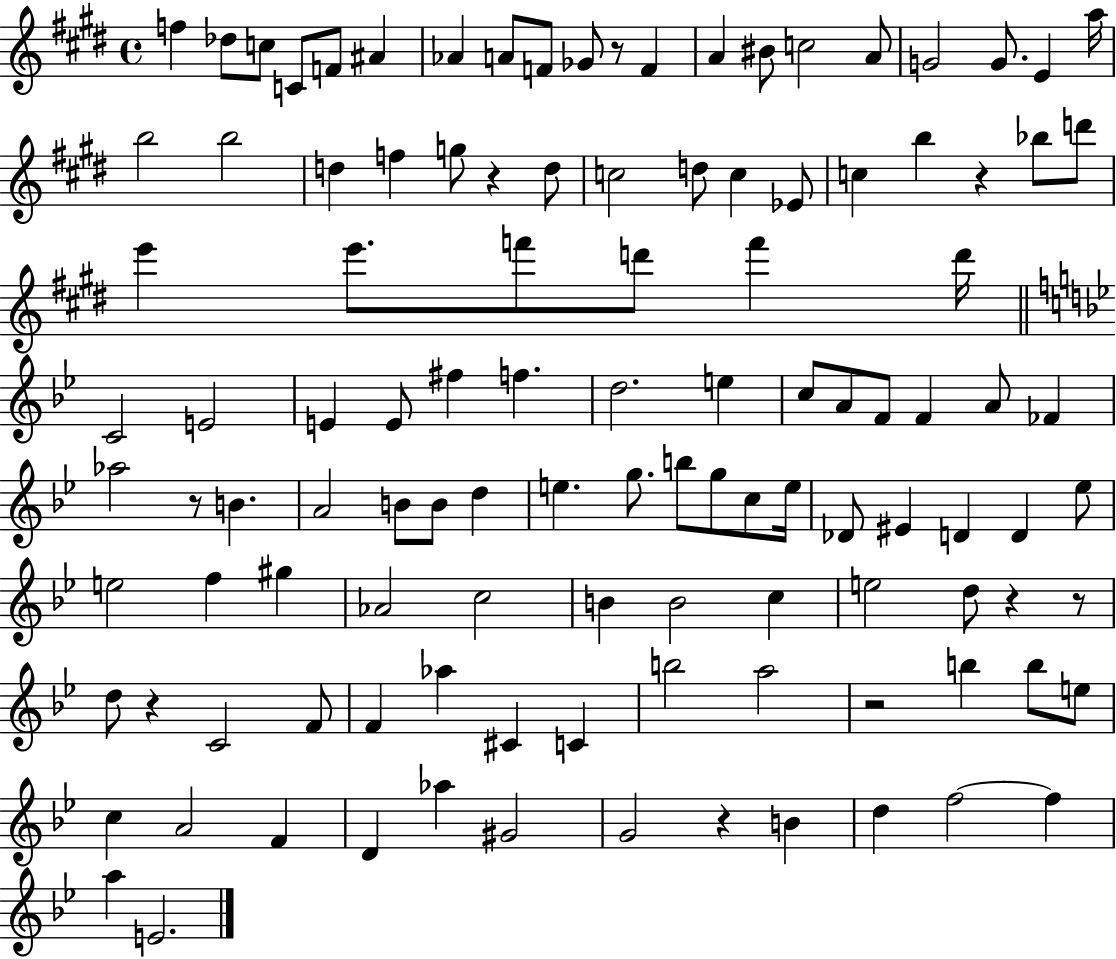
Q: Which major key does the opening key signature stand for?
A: E major